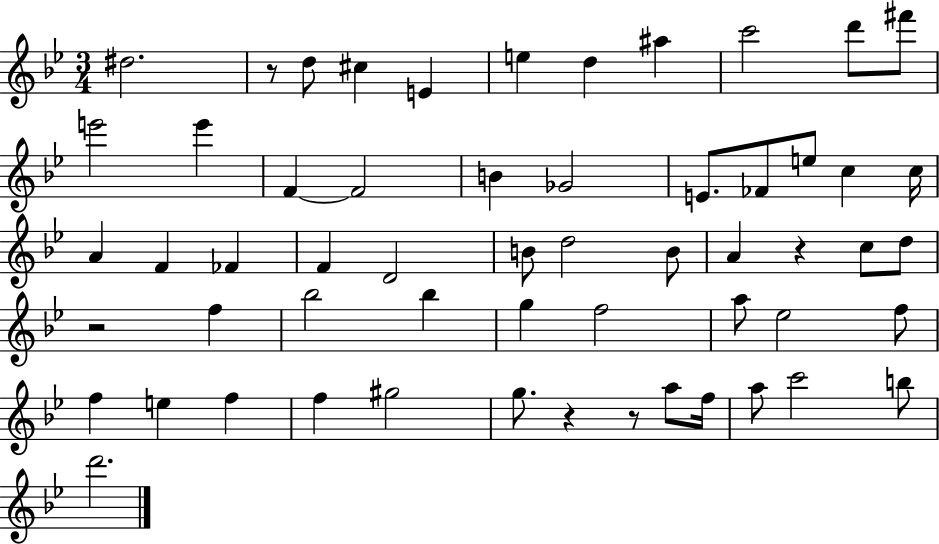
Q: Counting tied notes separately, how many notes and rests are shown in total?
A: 57